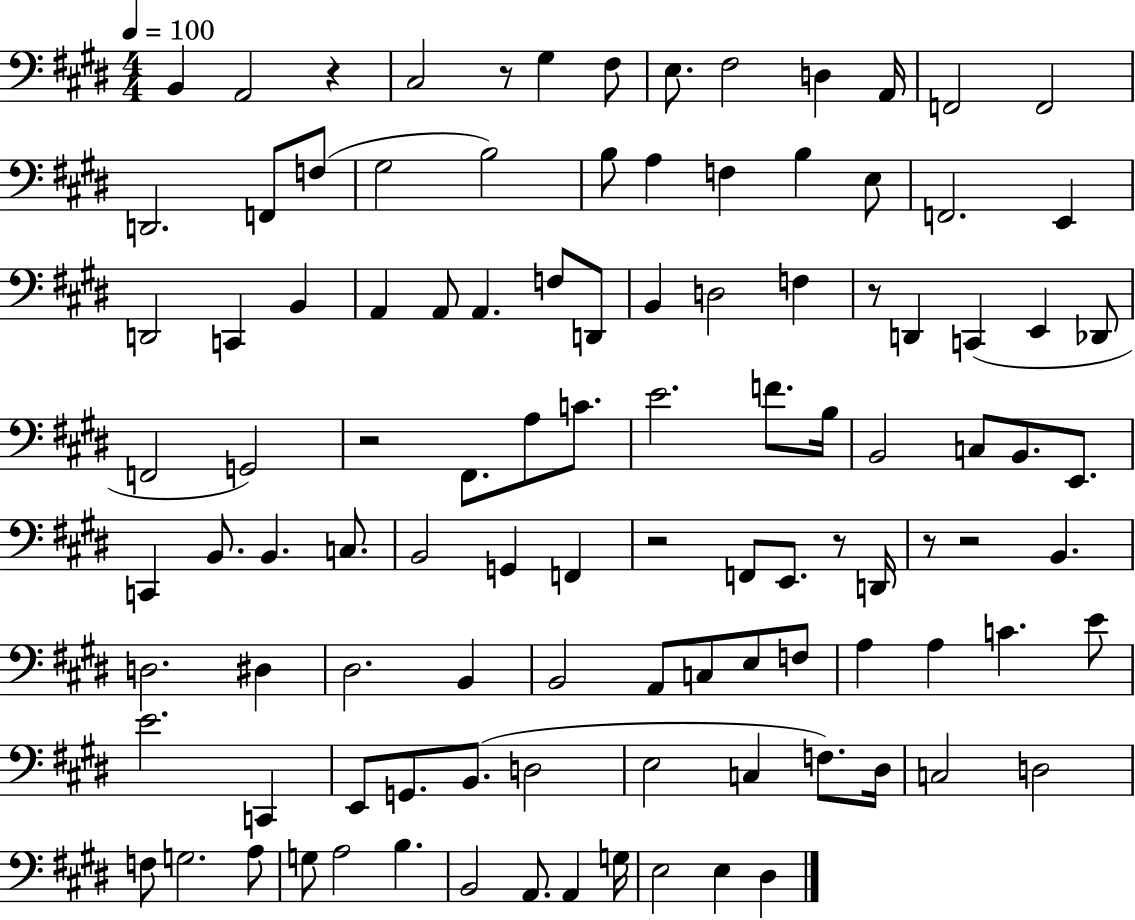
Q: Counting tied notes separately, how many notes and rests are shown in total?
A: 107